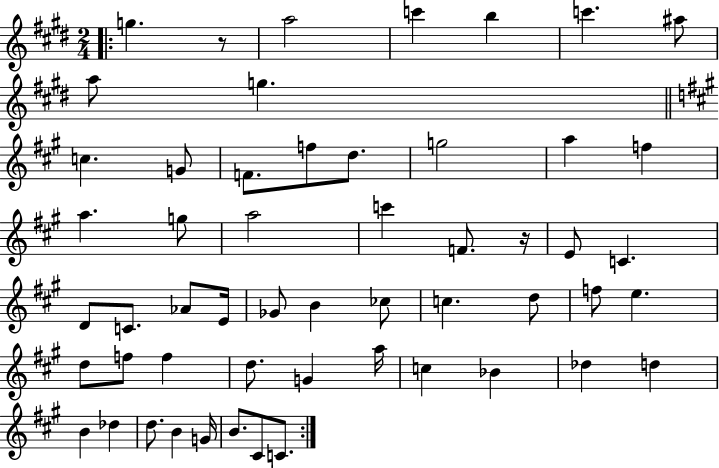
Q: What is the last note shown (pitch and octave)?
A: C4